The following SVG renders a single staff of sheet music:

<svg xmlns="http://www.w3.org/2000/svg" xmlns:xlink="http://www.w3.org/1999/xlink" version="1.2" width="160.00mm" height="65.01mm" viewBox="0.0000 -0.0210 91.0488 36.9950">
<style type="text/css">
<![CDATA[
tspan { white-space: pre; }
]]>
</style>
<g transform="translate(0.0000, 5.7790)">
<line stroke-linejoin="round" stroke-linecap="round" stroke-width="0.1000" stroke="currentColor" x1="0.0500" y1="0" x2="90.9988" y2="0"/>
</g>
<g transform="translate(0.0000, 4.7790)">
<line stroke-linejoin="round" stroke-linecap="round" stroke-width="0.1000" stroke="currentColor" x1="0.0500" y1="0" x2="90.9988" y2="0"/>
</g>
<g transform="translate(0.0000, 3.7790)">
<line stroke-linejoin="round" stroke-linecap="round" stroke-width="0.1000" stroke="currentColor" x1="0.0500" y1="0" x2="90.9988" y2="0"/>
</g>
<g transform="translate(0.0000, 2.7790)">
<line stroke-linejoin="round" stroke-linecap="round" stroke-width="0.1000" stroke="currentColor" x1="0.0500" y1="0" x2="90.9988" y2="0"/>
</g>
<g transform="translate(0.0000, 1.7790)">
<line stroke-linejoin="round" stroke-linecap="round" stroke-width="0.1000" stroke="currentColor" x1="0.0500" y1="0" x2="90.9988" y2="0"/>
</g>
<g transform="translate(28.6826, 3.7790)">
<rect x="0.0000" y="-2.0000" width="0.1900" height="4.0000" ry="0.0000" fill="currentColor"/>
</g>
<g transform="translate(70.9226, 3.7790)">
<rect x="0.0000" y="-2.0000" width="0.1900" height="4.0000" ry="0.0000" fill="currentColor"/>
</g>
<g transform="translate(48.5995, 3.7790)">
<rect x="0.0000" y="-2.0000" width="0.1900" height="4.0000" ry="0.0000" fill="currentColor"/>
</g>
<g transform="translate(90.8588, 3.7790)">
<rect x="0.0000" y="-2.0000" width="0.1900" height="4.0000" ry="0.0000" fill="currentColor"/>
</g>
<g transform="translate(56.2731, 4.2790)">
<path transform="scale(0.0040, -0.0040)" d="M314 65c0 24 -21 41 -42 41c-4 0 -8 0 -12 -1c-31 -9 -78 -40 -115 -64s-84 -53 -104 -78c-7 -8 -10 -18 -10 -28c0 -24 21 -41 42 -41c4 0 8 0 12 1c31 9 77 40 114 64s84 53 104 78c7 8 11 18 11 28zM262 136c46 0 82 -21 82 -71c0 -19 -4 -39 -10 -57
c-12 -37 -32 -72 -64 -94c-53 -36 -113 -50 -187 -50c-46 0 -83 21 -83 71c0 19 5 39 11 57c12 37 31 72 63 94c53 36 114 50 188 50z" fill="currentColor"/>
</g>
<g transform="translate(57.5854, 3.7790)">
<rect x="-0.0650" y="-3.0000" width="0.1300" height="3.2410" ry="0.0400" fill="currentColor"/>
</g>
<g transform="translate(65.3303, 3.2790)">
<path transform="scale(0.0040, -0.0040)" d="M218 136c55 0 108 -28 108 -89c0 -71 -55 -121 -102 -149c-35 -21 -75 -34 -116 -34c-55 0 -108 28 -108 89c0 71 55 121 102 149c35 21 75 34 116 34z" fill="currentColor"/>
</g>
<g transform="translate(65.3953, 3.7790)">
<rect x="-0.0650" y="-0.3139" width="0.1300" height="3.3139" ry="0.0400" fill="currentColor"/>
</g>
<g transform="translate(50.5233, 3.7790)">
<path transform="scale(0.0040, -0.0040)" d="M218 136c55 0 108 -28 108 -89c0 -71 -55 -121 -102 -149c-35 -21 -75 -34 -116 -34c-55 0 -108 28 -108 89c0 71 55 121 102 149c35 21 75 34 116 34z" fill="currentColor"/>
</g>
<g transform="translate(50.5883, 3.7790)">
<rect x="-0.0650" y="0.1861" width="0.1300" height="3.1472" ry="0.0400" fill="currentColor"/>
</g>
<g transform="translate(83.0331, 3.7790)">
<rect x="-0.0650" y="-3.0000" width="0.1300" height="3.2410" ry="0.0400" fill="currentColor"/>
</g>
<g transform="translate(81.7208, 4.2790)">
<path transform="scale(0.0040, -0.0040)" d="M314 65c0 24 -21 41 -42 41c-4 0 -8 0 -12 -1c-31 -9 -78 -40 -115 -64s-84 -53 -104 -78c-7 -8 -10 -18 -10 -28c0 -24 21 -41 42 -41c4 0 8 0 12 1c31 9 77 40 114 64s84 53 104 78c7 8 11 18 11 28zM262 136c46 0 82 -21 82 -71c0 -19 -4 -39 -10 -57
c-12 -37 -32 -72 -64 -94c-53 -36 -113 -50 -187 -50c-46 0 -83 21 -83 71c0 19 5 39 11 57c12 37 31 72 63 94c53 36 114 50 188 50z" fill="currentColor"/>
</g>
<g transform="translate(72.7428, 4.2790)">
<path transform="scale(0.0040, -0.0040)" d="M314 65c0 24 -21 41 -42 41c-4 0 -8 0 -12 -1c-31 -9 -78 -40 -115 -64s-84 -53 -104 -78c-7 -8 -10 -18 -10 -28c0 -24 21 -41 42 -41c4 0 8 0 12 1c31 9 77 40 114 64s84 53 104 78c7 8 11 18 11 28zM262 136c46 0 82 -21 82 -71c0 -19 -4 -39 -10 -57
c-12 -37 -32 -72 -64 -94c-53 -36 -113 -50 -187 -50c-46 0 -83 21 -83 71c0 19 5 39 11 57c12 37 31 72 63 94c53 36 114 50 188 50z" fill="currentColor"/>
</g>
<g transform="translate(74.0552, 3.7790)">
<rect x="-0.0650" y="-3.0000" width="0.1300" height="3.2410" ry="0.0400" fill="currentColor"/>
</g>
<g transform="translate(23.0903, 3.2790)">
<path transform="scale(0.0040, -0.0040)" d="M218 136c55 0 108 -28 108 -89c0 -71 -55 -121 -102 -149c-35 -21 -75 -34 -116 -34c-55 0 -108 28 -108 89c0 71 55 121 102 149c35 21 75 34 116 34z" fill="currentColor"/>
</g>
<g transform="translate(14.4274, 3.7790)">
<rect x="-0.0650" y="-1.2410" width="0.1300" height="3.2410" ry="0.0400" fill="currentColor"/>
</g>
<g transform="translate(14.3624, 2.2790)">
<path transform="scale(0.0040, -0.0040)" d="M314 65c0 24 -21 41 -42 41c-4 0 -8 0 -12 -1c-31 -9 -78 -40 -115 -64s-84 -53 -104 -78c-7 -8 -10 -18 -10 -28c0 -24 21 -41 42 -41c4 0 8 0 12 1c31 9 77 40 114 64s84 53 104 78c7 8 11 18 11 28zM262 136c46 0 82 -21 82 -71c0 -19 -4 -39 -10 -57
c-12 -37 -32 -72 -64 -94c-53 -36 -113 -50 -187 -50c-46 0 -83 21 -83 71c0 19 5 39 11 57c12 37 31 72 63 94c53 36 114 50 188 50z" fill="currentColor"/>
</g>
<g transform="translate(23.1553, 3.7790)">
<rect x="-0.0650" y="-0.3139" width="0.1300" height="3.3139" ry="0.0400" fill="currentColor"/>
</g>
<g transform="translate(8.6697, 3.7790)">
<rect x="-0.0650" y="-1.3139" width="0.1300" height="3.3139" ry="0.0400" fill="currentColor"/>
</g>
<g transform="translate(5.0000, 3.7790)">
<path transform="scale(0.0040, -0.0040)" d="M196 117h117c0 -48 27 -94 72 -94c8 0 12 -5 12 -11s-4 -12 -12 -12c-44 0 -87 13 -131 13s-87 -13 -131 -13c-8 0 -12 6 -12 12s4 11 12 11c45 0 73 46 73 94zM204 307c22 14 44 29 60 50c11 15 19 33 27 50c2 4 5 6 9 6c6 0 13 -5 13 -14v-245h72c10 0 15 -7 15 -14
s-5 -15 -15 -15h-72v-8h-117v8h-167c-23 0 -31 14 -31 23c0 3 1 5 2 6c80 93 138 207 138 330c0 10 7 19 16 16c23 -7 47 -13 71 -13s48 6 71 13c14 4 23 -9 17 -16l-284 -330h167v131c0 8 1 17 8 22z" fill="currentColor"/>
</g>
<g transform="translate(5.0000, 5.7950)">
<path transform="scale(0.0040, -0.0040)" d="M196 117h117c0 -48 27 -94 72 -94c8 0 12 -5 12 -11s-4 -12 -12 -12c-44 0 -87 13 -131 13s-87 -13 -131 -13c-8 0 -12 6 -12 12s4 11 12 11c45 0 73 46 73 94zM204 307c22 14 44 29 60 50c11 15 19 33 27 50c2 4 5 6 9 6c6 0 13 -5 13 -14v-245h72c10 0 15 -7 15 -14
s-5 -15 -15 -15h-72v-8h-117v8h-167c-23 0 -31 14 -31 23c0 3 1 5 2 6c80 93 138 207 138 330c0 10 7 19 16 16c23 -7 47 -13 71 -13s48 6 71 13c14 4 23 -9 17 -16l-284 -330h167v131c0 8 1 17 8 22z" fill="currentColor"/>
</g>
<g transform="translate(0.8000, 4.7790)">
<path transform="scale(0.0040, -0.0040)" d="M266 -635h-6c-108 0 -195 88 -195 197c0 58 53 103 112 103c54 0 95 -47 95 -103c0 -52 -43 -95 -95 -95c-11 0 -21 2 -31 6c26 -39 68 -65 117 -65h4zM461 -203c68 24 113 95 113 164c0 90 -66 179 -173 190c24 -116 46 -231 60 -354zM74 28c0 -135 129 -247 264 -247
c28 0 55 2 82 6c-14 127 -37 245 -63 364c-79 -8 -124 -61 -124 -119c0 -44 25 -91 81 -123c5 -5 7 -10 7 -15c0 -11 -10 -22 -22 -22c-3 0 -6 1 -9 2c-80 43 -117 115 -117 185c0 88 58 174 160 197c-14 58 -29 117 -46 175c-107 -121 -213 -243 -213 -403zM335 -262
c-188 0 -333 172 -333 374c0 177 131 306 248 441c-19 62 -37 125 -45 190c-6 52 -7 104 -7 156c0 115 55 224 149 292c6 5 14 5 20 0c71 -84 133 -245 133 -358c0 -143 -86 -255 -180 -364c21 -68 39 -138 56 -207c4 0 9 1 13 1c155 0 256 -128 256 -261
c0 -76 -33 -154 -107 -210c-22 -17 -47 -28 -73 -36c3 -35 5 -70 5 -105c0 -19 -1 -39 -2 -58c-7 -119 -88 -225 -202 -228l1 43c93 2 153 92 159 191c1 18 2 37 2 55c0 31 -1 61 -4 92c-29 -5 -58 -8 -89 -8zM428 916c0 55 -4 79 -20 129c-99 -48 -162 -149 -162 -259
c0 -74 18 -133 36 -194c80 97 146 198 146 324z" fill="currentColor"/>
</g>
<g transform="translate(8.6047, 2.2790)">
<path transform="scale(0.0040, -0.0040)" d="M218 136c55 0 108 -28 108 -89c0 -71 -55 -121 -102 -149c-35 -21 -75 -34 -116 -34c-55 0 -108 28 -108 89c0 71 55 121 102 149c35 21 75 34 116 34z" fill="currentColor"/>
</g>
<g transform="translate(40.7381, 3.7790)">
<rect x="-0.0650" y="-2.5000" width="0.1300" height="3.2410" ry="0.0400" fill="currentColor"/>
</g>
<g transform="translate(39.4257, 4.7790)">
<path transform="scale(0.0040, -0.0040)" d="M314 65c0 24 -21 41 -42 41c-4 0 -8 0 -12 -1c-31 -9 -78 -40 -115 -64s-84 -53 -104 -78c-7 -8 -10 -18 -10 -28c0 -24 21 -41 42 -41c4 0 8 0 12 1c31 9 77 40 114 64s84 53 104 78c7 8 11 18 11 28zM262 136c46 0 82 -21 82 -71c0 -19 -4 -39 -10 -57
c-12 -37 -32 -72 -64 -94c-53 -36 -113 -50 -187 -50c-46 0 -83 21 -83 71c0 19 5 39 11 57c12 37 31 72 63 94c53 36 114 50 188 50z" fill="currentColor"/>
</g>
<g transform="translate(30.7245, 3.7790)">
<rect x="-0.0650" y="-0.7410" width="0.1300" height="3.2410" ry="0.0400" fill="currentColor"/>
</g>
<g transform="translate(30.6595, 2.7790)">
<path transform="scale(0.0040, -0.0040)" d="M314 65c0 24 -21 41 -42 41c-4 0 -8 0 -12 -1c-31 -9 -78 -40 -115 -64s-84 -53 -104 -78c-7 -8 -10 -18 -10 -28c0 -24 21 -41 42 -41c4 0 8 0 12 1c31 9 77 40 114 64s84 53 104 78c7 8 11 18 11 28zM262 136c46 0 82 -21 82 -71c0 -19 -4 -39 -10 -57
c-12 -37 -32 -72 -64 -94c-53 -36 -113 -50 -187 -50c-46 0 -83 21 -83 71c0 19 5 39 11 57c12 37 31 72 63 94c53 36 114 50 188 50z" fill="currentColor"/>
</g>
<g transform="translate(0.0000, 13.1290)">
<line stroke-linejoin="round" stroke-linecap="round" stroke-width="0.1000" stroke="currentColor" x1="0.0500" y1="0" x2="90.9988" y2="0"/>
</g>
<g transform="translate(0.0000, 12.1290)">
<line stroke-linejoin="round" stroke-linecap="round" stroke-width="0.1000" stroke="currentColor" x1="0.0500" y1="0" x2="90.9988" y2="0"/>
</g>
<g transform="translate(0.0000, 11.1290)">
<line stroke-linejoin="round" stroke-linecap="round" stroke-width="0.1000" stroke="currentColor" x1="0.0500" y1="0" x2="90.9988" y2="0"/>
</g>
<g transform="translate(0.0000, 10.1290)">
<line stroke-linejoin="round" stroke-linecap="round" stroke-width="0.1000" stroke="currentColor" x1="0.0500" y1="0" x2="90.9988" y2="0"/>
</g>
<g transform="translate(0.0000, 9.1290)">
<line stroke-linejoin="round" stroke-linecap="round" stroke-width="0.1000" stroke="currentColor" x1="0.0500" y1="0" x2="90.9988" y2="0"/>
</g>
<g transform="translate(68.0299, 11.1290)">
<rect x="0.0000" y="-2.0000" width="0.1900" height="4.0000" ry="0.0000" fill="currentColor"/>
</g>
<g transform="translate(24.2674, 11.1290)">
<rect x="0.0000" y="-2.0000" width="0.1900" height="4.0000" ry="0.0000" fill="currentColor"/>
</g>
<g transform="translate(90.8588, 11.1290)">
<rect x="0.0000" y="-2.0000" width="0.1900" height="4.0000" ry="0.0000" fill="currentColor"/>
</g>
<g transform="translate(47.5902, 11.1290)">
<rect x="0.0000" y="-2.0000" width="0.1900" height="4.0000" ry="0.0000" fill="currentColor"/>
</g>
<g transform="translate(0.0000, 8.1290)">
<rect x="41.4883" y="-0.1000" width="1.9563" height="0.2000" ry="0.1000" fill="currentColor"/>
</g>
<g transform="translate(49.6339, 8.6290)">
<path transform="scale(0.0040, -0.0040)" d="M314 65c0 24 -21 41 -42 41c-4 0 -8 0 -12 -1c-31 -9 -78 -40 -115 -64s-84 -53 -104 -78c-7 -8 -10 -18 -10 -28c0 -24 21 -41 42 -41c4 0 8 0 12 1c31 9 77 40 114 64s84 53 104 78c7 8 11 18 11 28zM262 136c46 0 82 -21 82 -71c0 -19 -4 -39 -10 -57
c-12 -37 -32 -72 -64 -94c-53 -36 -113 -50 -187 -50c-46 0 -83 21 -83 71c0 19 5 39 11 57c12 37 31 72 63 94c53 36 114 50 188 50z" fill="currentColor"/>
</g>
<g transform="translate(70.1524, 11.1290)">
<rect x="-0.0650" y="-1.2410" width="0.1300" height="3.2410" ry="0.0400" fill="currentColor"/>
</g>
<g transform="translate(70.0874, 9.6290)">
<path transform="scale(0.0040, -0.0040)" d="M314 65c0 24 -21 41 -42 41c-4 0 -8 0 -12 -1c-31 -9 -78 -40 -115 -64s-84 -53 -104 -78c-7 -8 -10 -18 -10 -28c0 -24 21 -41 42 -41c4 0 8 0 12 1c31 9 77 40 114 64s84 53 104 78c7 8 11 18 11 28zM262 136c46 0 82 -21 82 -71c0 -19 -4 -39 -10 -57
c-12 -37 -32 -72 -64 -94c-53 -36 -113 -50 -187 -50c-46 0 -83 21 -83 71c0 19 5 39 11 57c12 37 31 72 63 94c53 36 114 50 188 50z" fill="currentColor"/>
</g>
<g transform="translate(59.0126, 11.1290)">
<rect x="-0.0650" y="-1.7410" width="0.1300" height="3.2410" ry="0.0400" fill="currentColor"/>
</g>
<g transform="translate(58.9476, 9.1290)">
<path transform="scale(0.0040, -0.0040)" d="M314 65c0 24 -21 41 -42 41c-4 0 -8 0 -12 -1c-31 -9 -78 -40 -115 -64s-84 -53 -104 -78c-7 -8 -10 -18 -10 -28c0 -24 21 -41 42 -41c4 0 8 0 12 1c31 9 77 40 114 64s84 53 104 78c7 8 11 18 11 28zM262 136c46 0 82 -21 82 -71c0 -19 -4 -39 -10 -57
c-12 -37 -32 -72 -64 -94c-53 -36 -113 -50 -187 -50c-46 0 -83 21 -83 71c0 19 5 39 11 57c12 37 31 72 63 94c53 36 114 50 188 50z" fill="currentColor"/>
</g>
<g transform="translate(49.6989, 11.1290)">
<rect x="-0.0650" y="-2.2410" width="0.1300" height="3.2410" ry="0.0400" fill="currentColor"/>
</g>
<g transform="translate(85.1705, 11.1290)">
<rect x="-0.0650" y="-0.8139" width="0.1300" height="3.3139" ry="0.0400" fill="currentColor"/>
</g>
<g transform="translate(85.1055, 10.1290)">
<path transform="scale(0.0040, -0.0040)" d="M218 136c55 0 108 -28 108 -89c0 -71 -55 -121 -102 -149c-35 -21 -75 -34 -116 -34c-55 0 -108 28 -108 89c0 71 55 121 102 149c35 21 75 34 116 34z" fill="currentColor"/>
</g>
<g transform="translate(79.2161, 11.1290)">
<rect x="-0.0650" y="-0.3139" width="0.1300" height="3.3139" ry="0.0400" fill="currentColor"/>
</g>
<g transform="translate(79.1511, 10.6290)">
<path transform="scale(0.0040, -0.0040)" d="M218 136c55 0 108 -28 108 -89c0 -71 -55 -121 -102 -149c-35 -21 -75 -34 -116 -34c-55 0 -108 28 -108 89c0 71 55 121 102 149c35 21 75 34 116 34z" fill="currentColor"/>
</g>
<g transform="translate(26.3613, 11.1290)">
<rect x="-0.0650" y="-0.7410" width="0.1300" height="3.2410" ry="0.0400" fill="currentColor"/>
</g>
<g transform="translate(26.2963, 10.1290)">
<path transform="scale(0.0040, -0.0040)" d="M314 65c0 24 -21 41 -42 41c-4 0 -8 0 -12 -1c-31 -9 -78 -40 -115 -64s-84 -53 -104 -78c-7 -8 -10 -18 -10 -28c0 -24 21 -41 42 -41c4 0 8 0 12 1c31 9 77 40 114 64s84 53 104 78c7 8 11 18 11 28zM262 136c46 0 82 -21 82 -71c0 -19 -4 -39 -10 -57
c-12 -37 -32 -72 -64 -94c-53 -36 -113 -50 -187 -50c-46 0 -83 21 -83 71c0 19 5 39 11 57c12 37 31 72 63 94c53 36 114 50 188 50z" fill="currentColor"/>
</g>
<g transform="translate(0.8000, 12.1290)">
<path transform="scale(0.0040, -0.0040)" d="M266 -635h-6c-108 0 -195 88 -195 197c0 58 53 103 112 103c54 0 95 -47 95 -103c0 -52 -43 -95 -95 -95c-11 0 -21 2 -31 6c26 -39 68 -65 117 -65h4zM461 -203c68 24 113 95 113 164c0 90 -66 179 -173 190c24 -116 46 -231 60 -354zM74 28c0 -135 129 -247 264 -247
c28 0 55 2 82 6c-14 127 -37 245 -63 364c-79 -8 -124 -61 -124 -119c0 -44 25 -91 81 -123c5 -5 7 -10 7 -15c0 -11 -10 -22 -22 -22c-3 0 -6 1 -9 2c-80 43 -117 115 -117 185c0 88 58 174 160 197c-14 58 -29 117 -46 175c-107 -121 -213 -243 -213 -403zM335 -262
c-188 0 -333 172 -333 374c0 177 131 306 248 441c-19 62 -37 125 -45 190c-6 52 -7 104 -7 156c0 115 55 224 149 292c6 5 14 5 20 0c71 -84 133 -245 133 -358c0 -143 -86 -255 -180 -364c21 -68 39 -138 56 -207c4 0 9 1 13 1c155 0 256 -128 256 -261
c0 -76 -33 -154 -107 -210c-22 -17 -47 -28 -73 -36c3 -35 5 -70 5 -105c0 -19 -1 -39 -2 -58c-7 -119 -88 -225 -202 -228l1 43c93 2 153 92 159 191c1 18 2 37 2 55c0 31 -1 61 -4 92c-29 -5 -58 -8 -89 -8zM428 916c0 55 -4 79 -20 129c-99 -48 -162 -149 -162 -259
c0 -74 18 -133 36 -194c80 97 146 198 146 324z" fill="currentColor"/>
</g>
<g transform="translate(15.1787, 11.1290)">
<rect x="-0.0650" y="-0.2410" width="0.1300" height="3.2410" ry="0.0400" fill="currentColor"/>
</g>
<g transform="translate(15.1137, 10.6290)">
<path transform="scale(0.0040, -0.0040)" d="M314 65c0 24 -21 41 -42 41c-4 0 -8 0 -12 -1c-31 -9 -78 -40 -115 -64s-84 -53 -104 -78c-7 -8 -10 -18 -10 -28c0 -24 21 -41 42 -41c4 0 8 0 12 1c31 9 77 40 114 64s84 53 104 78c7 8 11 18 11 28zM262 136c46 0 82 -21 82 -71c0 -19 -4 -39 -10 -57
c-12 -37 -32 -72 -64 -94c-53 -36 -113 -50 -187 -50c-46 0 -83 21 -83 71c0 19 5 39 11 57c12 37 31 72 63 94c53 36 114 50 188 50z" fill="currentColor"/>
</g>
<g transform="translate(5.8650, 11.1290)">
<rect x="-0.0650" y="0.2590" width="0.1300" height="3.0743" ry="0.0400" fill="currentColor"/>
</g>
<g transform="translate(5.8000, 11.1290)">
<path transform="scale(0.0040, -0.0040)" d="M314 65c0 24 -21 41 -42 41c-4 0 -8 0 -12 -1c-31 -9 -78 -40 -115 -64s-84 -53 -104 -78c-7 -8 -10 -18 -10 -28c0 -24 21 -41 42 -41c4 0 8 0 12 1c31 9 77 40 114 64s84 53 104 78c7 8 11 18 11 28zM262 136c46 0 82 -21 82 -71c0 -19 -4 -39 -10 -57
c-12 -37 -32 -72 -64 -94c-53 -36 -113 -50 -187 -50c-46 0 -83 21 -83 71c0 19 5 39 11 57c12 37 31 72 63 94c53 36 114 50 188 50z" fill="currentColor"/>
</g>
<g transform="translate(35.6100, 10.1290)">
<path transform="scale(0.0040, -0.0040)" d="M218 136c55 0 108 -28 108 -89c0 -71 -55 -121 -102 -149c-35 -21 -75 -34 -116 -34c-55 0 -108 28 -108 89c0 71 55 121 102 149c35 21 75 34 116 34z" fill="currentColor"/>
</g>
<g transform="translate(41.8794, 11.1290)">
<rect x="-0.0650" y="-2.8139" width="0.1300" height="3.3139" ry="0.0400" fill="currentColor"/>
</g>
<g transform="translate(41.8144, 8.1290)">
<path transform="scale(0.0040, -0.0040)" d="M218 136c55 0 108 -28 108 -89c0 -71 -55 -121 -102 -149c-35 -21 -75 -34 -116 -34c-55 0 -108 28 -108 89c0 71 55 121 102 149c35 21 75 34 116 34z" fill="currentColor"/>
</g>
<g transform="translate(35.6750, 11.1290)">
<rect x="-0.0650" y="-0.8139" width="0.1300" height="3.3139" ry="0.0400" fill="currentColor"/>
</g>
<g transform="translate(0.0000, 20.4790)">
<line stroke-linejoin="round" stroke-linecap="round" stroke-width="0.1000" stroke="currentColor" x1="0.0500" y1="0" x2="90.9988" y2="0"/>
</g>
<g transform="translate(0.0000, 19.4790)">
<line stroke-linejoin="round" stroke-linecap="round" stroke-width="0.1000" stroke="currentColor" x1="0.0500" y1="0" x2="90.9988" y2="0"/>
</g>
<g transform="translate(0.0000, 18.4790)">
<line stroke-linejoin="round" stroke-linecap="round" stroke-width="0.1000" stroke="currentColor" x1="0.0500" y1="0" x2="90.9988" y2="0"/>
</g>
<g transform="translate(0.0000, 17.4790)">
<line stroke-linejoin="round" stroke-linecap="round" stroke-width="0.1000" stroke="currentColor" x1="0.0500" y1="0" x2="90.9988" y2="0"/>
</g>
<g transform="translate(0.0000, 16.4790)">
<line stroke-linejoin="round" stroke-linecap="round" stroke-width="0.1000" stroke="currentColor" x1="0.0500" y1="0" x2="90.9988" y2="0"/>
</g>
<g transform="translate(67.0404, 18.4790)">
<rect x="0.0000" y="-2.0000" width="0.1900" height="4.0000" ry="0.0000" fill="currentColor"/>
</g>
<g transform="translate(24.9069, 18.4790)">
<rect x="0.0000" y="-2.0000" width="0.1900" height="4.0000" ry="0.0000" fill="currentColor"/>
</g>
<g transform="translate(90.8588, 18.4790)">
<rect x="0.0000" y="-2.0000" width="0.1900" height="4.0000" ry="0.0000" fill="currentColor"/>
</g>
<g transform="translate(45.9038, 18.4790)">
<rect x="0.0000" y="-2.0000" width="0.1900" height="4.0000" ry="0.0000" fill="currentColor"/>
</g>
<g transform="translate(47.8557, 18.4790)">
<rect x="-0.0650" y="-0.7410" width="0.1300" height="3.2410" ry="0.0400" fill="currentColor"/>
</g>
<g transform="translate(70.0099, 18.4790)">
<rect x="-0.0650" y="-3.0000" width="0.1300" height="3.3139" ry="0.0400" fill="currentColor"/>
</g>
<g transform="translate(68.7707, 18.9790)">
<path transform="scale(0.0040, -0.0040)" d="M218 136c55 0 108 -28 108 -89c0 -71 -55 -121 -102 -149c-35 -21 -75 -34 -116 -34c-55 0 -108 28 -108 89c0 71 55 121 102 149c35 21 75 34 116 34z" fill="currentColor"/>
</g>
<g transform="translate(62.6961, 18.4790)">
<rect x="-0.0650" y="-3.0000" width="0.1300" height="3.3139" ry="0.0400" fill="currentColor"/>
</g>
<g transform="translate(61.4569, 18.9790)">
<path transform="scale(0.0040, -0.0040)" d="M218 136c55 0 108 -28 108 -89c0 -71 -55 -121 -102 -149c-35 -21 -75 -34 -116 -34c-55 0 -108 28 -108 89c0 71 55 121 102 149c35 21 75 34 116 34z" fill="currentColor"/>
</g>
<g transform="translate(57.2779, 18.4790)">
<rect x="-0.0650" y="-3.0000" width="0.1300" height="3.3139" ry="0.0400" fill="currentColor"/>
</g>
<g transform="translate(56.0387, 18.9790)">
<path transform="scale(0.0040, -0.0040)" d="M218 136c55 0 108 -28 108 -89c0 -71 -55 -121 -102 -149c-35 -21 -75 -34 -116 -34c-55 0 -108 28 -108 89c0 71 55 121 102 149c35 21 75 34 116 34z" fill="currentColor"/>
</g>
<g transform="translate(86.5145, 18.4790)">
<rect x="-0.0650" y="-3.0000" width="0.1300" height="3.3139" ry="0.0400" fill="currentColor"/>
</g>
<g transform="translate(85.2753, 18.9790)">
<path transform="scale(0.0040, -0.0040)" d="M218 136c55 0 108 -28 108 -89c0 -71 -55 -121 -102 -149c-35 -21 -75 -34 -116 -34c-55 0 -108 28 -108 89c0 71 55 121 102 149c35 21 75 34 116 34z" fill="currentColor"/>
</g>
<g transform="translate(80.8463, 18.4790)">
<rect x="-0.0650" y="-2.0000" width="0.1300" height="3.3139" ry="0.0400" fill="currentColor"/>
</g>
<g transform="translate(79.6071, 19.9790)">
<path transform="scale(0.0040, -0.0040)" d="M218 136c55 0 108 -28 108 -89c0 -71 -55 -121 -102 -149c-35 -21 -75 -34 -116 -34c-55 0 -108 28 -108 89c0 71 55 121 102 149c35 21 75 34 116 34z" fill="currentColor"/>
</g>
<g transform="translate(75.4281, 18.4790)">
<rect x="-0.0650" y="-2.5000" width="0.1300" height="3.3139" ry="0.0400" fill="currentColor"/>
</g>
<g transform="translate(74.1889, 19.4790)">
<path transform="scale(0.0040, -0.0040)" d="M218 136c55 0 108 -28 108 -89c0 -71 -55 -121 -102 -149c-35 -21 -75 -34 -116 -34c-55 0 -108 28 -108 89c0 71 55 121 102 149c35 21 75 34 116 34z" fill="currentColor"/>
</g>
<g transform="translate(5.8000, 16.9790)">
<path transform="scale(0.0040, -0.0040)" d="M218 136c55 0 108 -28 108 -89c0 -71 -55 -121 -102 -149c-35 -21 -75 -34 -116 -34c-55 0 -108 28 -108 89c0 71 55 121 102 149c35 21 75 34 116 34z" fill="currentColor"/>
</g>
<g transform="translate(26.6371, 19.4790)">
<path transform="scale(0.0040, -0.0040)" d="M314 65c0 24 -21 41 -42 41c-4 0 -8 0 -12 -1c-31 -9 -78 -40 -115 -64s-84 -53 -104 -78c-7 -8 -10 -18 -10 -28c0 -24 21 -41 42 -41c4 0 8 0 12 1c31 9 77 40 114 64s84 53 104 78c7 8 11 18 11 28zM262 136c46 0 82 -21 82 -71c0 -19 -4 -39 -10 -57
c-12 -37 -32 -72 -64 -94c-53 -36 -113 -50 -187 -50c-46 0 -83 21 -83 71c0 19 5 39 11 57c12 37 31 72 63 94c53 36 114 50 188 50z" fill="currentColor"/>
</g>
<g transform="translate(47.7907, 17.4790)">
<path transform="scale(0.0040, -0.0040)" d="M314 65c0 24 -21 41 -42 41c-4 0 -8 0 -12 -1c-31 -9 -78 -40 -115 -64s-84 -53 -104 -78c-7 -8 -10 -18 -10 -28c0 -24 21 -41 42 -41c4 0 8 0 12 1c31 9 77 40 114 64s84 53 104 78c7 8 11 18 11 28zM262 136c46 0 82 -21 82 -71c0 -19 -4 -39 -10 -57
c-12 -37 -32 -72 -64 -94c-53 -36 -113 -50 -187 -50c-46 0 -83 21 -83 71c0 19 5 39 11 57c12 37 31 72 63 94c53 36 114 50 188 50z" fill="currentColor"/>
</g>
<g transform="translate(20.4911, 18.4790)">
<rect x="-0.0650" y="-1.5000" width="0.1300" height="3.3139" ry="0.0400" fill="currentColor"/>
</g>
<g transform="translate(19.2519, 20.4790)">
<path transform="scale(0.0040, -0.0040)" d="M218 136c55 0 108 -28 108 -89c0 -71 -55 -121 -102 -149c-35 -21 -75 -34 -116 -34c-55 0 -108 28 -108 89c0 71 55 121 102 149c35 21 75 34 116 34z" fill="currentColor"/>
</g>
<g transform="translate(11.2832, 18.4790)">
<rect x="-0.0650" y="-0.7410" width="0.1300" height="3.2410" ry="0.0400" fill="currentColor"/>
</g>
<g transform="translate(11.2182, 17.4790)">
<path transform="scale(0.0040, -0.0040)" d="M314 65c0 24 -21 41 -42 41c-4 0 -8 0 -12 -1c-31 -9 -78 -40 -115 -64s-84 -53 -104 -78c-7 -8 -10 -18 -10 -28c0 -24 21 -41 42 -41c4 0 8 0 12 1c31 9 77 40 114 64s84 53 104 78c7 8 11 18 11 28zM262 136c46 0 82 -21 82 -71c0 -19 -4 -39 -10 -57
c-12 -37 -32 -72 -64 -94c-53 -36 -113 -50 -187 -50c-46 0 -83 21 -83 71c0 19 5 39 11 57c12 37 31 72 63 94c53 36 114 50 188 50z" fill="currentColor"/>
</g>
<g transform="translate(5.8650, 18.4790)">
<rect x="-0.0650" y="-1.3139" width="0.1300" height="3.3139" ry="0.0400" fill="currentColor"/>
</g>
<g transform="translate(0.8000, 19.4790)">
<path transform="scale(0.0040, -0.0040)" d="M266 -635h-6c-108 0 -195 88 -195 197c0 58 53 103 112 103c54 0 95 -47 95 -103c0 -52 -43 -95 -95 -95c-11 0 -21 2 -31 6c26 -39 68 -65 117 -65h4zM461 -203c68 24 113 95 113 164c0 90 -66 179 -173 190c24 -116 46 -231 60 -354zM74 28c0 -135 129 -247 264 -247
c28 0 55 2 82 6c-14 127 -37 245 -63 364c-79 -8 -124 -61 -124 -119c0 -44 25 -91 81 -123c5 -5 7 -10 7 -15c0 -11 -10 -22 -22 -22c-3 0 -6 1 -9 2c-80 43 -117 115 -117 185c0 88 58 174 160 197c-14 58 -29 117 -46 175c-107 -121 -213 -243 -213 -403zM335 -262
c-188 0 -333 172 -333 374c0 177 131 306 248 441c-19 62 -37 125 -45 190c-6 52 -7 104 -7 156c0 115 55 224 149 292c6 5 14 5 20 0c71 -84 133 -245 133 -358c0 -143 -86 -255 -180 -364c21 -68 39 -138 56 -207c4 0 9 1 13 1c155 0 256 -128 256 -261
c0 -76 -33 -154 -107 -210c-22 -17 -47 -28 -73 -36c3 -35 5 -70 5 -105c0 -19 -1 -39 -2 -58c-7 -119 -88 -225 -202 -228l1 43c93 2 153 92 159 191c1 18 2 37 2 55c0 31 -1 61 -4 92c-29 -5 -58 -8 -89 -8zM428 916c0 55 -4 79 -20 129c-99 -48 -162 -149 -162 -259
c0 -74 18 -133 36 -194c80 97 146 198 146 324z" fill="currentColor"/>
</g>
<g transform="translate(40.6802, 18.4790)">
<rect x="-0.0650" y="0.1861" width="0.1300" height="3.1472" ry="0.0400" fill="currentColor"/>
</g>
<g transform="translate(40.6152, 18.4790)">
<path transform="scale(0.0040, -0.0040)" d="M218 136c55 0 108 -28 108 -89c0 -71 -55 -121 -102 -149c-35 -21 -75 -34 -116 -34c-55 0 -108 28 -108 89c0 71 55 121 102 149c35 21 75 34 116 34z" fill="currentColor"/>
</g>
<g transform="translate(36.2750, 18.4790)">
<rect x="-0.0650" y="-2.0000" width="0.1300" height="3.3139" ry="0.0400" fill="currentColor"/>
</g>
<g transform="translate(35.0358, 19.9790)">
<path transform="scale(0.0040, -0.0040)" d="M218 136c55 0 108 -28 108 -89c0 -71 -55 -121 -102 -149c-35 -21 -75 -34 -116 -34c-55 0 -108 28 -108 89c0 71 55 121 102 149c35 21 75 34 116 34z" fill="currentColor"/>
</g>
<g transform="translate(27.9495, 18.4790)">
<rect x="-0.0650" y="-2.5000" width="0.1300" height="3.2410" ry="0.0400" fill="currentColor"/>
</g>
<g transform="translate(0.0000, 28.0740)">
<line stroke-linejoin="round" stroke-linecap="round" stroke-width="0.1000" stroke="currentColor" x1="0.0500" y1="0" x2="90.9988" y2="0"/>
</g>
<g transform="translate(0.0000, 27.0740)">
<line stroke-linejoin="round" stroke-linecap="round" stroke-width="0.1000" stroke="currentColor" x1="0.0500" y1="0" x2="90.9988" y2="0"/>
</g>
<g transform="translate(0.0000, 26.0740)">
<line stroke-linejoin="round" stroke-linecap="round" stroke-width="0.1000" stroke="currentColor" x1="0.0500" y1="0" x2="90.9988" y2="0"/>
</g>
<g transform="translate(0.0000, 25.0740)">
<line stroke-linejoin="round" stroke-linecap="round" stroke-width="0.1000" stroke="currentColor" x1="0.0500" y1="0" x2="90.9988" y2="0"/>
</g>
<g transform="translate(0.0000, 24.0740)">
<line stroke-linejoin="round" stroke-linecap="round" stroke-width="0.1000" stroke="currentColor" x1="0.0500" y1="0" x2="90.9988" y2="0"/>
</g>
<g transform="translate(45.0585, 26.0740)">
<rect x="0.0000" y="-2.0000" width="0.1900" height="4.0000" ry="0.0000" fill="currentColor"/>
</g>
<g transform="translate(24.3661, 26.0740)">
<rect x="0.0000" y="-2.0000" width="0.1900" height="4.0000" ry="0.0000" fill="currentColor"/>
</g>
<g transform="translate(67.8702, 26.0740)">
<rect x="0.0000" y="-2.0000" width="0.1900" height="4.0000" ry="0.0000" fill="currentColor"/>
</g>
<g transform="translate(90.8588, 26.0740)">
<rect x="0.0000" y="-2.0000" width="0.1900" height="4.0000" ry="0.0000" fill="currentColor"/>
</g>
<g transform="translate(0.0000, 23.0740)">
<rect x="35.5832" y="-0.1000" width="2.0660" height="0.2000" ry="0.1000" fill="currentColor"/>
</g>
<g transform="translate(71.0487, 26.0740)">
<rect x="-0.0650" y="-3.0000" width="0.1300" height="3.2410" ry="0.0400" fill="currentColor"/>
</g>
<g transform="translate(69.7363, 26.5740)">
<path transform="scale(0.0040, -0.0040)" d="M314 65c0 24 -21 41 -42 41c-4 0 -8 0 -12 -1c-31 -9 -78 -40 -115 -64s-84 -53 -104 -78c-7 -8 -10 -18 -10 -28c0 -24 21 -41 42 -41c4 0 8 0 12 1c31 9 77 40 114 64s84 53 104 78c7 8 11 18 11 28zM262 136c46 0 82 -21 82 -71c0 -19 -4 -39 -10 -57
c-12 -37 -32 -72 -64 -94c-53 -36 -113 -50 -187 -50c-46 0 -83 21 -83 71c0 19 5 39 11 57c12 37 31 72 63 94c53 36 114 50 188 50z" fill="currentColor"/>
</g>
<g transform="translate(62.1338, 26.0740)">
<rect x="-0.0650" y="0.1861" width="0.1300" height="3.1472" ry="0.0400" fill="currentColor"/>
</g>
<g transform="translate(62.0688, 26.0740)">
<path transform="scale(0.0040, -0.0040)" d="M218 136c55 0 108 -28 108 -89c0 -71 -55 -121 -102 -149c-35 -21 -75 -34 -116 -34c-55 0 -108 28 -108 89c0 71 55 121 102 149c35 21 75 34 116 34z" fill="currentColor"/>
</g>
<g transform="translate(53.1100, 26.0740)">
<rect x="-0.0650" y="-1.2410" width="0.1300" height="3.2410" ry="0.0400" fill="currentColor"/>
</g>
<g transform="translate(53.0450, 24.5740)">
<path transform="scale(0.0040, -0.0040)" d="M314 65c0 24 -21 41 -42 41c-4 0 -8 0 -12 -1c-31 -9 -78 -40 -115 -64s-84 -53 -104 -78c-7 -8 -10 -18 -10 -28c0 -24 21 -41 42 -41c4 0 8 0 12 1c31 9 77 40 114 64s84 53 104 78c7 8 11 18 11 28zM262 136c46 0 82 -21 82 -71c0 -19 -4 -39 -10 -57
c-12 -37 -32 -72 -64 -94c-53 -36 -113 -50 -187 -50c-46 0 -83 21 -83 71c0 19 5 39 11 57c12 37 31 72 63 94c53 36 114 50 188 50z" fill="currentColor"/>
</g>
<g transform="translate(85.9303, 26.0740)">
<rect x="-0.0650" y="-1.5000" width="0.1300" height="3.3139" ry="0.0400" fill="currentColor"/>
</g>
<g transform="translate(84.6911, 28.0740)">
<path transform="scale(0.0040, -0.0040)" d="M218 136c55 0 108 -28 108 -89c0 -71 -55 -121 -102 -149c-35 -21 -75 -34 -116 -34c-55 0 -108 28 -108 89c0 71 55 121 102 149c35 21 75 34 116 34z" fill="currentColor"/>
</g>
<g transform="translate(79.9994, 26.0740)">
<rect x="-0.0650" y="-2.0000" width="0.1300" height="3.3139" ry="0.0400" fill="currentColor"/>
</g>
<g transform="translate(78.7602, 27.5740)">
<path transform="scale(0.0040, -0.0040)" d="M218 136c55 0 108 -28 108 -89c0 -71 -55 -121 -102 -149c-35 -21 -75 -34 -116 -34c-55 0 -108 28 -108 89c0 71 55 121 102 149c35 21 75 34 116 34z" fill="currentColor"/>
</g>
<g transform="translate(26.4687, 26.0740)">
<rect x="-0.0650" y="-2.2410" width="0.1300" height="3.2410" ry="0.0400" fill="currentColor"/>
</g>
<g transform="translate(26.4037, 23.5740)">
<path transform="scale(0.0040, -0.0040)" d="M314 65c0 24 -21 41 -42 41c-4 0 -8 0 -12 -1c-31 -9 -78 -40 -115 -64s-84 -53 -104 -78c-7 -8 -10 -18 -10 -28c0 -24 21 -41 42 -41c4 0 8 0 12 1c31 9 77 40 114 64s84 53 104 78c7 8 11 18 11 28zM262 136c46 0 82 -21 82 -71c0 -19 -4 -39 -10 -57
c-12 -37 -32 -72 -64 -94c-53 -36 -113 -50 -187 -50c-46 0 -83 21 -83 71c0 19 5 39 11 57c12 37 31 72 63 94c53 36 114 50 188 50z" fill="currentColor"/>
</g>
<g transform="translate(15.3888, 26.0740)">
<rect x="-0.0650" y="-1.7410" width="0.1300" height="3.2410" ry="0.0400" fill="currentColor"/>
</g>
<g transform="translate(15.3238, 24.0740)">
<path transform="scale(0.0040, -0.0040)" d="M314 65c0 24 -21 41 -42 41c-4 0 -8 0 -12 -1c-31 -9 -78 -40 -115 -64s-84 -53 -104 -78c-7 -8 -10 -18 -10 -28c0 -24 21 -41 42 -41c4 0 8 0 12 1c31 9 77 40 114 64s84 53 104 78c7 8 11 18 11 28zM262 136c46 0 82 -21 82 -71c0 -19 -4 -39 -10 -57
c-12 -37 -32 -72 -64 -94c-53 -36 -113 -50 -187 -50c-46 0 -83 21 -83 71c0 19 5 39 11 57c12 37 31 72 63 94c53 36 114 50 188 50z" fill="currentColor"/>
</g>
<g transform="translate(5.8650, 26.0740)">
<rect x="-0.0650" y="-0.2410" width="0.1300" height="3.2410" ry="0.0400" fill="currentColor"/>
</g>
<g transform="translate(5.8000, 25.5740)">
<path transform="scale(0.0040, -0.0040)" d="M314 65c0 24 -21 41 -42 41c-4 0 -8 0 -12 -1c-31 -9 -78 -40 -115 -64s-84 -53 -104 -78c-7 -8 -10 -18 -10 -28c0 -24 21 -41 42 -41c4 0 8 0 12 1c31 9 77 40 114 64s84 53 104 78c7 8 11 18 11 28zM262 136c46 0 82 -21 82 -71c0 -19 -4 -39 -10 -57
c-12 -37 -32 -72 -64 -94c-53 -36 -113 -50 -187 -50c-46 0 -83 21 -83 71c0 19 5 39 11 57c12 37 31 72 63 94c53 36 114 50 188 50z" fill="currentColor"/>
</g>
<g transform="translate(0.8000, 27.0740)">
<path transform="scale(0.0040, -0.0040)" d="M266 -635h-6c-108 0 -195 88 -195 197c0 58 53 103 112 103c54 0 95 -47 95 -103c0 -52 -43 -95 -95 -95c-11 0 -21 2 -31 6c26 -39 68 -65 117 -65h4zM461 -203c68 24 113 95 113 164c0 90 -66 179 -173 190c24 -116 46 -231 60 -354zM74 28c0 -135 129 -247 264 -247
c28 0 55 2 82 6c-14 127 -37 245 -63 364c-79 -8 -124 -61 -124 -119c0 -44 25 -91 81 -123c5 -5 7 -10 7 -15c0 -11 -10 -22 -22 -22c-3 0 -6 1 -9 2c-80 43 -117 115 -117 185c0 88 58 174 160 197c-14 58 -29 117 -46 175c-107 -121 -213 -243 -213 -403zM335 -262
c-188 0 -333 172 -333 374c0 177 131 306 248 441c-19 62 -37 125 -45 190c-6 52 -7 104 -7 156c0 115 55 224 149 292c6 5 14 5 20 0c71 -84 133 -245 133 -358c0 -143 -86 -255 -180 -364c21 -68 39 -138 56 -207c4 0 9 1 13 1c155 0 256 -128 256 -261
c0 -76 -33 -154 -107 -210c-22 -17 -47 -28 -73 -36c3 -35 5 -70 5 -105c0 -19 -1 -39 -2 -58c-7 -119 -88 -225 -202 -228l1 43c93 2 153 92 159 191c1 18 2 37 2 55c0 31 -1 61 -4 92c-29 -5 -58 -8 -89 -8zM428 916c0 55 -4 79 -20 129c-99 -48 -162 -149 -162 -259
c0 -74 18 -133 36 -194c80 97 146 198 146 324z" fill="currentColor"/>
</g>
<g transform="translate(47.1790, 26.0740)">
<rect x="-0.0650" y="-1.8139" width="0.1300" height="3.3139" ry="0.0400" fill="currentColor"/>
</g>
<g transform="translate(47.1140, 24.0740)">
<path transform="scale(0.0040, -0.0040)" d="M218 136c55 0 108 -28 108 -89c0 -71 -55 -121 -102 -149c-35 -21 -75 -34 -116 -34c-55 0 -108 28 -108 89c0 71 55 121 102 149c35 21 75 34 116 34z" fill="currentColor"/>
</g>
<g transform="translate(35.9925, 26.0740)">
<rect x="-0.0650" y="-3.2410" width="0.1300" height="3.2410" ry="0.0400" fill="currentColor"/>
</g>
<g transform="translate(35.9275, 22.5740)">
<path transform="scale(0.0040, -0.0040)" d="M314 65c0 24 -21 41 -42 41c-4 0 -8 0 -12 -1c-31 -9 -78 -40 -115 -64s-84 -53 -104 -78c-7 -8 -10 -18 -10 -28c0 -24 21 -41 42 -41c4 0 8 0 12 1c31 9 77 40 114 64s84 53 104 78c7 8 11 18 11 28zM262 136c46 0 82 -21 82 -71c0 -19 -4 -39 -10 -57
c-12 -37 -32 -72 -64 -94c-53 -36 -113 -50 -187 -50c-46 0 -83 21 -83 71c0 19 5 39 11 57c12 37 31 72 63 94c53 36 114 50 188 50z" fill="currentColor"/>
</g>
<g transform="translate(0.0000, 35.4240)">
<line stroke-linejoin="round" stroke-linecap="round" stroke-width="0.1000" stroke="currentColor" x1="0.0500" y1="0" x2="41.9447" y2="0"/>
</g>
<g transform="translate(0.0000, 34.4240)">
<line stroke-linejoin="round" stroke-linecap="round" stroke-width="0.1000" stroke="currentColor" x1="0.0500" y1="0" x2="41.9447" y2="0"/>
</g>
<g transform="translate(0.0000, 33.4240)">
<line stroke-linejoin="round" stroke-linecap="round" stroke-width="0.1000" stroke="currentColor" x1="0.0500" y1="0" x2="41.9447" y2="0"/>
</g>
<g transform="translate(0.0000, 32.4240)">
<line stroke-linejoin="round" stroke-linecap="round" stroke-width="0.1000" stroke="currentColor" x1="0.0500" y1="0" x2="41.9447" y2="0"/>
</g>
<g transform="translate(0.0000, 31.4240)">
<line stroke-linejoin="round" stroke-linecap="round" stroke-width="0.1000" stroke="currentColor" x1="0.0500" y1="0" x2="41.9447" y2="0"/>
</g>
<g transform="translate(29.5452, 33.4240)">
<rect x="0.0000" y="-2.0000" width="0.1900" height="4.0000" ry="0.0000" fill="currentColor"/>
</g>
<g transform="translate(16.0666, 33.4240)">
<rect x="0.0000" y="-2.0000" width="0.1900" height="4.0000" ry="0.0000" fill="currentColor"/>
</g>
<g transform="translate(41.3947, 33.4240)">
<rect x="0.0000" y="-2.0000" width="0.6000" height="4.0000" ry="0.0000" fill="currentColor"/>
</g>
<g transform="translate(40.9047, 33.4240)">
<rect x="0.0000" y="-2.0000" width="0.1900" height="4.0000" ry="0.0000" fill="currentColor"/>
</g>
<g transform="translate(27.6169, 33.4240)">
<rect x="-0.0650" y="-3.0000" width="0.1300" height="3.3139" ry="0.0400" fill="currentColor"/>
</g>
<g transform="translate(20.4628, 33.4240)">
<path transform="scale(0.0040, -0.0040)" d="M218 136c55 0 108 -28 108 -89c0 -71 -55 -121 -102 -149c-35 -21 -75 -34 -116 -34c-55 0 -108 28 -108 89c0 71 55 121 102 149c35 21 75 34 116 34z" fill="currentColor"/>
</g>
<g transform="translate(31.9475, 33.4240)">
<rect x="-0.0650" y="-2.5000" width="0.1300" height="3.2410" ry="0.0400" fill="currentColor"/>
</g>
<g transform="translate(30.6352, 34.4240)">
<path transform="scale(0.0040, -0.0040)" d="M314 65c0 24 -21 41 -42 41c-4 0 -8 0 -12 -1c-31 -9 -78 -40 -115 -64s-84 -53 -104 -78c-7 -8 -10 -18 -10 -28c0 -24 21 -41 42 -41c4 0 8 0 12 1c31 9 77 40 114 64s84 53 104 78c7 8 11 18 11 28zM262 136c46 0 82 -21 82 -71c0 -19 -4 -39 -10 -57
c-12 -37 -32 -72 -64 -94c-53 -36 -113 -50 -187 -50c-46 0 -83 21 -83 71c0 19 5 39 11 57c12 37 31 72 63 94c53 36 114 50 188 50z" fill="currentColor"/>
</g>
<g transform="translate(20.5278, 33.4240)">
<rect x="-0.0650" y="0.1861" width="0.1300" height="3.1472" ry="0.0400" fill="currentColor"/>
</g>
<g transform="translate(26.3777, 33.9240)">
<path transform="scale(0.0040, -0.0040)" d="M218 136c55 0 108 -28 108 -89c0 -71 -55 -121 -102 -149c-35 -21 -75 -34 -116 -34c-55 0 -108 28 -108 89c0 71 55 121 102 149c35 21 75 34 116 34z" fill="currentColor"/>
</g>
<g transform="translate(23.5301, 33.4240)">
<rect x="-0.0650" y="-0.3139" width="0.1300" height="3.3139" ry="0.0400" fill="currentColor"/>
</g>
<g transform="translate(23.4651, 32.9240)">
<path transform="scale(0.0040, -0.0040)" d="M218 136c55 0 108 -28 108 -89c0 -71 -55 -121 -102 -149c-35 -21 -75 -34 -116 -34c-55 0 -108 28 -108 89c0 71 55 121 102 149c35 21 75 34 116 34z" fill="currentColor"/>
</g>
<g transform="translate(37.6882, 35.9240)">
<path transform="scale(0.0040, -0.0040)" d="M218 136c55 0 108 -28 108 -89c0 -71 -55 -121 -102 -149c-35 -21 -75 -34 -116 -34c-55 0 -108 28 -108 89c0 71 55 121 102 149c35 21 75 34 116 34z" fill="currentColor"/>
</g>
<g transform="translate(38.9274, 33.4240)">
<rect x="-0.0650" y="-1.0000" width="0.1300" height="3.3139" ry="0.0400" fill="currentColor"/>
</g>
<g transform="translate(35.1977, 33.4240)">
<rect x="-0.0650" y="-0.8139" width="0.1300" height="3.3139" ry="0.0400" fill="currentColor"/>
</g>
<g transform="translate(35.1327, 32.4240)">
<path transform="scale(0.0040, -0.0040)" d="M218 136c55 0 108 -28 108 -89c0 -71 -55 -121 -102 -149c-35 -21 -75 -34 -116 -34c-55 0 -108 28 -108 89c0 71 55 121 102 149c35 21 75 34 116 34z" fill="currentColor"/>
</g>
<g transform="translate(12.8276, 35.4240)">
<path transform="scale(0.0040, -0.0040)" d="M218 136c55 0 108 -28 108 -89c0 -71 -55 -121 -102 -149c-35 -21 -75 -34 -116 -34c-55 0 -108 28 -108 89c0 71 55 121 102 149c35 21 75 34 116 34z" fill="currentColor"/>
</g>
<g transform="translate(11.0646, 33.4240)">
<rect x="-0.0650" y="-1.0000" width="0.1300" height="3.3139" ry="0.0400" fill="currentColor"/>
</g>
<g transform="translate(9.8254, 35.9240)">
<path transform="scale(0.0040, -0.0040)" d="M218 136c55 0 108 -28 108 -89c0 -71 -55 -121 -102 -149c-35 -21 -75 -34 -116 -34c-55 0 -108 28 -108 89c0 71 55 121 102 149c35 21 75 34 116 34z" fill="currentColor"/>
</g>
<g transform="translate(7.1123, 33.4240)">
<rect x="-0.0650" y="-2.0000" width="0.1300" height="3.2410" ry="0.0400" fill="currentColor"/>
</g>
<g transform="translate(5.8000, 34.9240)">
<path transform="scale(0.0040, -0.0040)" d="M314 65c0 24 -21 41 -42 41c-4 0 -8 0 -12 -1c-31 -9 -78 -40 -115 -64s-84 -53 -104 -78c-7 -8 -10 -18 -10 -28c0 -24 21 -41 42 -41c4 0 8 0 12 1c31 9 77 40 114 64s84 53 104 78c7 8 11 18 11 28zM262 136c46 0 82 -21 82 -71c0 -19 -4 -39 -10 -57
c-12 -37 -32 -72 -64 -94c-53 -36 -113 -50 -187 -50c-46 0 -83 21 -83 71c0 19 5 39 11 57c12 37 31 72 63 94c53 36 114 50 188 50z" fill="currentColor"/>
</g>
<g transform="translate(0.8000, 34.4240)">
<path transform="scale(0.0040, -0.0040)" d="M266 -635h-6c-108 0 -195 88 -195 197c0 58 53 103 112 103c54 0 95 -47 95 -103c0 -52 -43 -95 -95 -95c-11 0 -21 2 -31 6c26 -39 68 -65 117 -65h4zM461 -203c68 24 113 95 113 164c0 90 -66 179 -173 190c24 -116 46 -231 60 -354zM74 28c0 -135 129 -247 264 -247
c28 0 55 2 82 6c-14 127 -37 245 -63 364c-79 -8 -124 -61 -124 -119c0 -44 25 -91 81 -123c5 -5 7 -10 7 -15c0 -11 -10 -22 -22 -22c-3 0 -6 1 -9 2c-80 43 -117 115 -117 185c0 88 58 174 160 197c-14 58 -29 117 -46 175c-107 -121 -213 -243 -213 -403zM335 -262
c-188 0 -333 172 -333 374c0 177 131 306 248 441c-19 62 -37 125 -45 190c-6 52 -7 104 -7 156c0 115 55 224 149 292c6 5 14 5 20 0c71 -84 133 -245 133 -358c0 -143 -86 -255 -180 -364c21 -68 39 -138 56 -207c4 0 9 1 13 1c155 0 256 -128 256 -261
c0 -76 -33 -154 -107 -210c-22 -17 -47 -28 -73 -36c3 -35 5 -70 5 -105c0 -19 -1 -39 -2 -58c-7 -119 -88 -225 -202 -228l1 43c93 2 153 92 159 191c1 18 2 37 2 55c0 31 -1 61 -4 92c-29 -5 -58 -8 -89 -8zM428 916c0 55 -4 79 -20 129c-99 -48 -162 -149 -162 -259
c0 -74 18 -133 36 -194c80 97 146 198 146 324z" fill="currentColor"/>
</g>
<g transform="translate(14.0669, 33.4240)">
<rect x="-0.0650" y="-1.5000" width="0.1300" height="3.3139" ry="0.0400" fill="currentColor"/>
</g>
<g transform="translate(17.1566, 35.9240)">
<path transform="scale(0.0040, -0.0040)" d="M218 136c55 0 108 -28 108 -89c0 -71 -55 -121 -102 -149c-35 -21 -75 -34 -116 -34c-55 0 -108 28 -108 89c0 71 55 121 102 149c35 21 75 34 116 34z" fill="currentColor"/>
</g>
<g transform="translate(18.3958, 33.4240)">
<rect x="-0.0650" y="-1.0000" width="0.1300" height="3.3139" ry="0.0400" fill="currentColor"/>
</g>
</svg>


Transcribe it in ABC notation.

X:1
T:
M:4/4
L:1/8
K:C
e2 e4 c2 | d4 G4 | B2 A4 c2 | A4 A4 |
B4 c4 | d4 d2 a2 | g4 f4 | e4 c2 d2 |
e2 d4 E2 | G4 F2 B2 | d4 A2 A2 | A2 G2 F2 A2 |
c4 f4 | g4 b4 | f2 e4 B2 | A4 F2 E2 |
F4 D2 E2 | D2 B2 c2 A2 | G4 d2 D2 |]